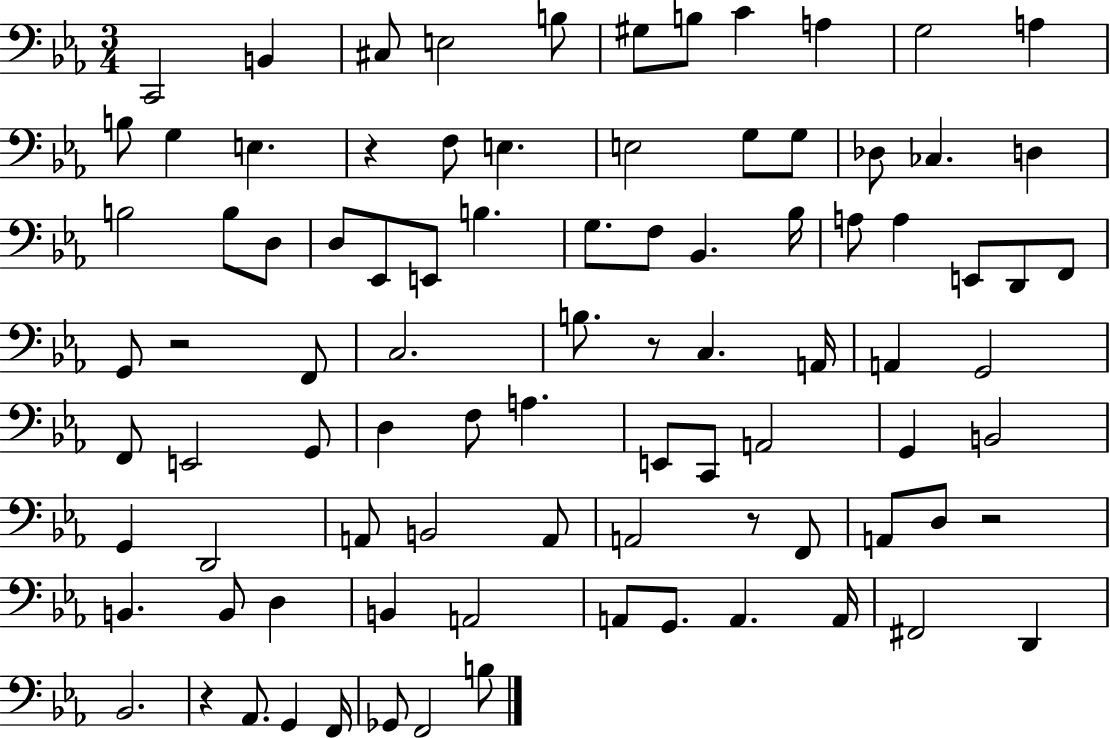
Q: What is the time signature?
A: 3/4